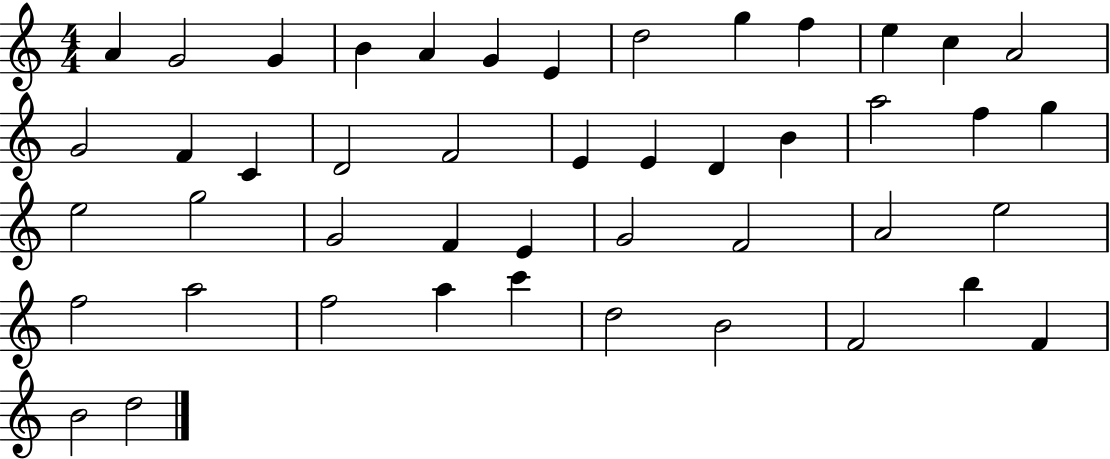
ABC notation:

X:1
T:
M:4/4
L:1/8
K:C
A2 G4 G2 | B2 A2 G2 E2 | d4 g2 f2 | e2 c2 A4 |
G4 F2 C2 | D4 F4 | E2 E2 D2 B2 | a4 f2 g2 |
e4 g4 | G4 F2 E2 | G4 F4 | A4 e4 |
f4 a4 | f4 a2 c'2 | d4 B4 | F4 b2 F2 |
B4 d4 |]